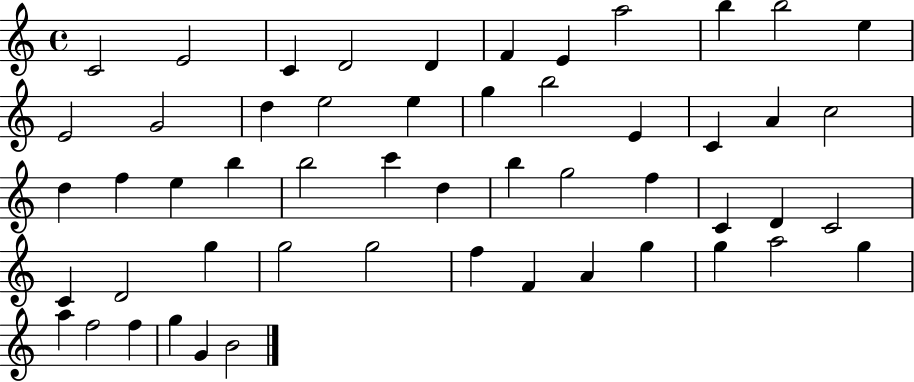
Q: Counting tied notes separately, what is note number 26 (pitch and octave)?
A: B5